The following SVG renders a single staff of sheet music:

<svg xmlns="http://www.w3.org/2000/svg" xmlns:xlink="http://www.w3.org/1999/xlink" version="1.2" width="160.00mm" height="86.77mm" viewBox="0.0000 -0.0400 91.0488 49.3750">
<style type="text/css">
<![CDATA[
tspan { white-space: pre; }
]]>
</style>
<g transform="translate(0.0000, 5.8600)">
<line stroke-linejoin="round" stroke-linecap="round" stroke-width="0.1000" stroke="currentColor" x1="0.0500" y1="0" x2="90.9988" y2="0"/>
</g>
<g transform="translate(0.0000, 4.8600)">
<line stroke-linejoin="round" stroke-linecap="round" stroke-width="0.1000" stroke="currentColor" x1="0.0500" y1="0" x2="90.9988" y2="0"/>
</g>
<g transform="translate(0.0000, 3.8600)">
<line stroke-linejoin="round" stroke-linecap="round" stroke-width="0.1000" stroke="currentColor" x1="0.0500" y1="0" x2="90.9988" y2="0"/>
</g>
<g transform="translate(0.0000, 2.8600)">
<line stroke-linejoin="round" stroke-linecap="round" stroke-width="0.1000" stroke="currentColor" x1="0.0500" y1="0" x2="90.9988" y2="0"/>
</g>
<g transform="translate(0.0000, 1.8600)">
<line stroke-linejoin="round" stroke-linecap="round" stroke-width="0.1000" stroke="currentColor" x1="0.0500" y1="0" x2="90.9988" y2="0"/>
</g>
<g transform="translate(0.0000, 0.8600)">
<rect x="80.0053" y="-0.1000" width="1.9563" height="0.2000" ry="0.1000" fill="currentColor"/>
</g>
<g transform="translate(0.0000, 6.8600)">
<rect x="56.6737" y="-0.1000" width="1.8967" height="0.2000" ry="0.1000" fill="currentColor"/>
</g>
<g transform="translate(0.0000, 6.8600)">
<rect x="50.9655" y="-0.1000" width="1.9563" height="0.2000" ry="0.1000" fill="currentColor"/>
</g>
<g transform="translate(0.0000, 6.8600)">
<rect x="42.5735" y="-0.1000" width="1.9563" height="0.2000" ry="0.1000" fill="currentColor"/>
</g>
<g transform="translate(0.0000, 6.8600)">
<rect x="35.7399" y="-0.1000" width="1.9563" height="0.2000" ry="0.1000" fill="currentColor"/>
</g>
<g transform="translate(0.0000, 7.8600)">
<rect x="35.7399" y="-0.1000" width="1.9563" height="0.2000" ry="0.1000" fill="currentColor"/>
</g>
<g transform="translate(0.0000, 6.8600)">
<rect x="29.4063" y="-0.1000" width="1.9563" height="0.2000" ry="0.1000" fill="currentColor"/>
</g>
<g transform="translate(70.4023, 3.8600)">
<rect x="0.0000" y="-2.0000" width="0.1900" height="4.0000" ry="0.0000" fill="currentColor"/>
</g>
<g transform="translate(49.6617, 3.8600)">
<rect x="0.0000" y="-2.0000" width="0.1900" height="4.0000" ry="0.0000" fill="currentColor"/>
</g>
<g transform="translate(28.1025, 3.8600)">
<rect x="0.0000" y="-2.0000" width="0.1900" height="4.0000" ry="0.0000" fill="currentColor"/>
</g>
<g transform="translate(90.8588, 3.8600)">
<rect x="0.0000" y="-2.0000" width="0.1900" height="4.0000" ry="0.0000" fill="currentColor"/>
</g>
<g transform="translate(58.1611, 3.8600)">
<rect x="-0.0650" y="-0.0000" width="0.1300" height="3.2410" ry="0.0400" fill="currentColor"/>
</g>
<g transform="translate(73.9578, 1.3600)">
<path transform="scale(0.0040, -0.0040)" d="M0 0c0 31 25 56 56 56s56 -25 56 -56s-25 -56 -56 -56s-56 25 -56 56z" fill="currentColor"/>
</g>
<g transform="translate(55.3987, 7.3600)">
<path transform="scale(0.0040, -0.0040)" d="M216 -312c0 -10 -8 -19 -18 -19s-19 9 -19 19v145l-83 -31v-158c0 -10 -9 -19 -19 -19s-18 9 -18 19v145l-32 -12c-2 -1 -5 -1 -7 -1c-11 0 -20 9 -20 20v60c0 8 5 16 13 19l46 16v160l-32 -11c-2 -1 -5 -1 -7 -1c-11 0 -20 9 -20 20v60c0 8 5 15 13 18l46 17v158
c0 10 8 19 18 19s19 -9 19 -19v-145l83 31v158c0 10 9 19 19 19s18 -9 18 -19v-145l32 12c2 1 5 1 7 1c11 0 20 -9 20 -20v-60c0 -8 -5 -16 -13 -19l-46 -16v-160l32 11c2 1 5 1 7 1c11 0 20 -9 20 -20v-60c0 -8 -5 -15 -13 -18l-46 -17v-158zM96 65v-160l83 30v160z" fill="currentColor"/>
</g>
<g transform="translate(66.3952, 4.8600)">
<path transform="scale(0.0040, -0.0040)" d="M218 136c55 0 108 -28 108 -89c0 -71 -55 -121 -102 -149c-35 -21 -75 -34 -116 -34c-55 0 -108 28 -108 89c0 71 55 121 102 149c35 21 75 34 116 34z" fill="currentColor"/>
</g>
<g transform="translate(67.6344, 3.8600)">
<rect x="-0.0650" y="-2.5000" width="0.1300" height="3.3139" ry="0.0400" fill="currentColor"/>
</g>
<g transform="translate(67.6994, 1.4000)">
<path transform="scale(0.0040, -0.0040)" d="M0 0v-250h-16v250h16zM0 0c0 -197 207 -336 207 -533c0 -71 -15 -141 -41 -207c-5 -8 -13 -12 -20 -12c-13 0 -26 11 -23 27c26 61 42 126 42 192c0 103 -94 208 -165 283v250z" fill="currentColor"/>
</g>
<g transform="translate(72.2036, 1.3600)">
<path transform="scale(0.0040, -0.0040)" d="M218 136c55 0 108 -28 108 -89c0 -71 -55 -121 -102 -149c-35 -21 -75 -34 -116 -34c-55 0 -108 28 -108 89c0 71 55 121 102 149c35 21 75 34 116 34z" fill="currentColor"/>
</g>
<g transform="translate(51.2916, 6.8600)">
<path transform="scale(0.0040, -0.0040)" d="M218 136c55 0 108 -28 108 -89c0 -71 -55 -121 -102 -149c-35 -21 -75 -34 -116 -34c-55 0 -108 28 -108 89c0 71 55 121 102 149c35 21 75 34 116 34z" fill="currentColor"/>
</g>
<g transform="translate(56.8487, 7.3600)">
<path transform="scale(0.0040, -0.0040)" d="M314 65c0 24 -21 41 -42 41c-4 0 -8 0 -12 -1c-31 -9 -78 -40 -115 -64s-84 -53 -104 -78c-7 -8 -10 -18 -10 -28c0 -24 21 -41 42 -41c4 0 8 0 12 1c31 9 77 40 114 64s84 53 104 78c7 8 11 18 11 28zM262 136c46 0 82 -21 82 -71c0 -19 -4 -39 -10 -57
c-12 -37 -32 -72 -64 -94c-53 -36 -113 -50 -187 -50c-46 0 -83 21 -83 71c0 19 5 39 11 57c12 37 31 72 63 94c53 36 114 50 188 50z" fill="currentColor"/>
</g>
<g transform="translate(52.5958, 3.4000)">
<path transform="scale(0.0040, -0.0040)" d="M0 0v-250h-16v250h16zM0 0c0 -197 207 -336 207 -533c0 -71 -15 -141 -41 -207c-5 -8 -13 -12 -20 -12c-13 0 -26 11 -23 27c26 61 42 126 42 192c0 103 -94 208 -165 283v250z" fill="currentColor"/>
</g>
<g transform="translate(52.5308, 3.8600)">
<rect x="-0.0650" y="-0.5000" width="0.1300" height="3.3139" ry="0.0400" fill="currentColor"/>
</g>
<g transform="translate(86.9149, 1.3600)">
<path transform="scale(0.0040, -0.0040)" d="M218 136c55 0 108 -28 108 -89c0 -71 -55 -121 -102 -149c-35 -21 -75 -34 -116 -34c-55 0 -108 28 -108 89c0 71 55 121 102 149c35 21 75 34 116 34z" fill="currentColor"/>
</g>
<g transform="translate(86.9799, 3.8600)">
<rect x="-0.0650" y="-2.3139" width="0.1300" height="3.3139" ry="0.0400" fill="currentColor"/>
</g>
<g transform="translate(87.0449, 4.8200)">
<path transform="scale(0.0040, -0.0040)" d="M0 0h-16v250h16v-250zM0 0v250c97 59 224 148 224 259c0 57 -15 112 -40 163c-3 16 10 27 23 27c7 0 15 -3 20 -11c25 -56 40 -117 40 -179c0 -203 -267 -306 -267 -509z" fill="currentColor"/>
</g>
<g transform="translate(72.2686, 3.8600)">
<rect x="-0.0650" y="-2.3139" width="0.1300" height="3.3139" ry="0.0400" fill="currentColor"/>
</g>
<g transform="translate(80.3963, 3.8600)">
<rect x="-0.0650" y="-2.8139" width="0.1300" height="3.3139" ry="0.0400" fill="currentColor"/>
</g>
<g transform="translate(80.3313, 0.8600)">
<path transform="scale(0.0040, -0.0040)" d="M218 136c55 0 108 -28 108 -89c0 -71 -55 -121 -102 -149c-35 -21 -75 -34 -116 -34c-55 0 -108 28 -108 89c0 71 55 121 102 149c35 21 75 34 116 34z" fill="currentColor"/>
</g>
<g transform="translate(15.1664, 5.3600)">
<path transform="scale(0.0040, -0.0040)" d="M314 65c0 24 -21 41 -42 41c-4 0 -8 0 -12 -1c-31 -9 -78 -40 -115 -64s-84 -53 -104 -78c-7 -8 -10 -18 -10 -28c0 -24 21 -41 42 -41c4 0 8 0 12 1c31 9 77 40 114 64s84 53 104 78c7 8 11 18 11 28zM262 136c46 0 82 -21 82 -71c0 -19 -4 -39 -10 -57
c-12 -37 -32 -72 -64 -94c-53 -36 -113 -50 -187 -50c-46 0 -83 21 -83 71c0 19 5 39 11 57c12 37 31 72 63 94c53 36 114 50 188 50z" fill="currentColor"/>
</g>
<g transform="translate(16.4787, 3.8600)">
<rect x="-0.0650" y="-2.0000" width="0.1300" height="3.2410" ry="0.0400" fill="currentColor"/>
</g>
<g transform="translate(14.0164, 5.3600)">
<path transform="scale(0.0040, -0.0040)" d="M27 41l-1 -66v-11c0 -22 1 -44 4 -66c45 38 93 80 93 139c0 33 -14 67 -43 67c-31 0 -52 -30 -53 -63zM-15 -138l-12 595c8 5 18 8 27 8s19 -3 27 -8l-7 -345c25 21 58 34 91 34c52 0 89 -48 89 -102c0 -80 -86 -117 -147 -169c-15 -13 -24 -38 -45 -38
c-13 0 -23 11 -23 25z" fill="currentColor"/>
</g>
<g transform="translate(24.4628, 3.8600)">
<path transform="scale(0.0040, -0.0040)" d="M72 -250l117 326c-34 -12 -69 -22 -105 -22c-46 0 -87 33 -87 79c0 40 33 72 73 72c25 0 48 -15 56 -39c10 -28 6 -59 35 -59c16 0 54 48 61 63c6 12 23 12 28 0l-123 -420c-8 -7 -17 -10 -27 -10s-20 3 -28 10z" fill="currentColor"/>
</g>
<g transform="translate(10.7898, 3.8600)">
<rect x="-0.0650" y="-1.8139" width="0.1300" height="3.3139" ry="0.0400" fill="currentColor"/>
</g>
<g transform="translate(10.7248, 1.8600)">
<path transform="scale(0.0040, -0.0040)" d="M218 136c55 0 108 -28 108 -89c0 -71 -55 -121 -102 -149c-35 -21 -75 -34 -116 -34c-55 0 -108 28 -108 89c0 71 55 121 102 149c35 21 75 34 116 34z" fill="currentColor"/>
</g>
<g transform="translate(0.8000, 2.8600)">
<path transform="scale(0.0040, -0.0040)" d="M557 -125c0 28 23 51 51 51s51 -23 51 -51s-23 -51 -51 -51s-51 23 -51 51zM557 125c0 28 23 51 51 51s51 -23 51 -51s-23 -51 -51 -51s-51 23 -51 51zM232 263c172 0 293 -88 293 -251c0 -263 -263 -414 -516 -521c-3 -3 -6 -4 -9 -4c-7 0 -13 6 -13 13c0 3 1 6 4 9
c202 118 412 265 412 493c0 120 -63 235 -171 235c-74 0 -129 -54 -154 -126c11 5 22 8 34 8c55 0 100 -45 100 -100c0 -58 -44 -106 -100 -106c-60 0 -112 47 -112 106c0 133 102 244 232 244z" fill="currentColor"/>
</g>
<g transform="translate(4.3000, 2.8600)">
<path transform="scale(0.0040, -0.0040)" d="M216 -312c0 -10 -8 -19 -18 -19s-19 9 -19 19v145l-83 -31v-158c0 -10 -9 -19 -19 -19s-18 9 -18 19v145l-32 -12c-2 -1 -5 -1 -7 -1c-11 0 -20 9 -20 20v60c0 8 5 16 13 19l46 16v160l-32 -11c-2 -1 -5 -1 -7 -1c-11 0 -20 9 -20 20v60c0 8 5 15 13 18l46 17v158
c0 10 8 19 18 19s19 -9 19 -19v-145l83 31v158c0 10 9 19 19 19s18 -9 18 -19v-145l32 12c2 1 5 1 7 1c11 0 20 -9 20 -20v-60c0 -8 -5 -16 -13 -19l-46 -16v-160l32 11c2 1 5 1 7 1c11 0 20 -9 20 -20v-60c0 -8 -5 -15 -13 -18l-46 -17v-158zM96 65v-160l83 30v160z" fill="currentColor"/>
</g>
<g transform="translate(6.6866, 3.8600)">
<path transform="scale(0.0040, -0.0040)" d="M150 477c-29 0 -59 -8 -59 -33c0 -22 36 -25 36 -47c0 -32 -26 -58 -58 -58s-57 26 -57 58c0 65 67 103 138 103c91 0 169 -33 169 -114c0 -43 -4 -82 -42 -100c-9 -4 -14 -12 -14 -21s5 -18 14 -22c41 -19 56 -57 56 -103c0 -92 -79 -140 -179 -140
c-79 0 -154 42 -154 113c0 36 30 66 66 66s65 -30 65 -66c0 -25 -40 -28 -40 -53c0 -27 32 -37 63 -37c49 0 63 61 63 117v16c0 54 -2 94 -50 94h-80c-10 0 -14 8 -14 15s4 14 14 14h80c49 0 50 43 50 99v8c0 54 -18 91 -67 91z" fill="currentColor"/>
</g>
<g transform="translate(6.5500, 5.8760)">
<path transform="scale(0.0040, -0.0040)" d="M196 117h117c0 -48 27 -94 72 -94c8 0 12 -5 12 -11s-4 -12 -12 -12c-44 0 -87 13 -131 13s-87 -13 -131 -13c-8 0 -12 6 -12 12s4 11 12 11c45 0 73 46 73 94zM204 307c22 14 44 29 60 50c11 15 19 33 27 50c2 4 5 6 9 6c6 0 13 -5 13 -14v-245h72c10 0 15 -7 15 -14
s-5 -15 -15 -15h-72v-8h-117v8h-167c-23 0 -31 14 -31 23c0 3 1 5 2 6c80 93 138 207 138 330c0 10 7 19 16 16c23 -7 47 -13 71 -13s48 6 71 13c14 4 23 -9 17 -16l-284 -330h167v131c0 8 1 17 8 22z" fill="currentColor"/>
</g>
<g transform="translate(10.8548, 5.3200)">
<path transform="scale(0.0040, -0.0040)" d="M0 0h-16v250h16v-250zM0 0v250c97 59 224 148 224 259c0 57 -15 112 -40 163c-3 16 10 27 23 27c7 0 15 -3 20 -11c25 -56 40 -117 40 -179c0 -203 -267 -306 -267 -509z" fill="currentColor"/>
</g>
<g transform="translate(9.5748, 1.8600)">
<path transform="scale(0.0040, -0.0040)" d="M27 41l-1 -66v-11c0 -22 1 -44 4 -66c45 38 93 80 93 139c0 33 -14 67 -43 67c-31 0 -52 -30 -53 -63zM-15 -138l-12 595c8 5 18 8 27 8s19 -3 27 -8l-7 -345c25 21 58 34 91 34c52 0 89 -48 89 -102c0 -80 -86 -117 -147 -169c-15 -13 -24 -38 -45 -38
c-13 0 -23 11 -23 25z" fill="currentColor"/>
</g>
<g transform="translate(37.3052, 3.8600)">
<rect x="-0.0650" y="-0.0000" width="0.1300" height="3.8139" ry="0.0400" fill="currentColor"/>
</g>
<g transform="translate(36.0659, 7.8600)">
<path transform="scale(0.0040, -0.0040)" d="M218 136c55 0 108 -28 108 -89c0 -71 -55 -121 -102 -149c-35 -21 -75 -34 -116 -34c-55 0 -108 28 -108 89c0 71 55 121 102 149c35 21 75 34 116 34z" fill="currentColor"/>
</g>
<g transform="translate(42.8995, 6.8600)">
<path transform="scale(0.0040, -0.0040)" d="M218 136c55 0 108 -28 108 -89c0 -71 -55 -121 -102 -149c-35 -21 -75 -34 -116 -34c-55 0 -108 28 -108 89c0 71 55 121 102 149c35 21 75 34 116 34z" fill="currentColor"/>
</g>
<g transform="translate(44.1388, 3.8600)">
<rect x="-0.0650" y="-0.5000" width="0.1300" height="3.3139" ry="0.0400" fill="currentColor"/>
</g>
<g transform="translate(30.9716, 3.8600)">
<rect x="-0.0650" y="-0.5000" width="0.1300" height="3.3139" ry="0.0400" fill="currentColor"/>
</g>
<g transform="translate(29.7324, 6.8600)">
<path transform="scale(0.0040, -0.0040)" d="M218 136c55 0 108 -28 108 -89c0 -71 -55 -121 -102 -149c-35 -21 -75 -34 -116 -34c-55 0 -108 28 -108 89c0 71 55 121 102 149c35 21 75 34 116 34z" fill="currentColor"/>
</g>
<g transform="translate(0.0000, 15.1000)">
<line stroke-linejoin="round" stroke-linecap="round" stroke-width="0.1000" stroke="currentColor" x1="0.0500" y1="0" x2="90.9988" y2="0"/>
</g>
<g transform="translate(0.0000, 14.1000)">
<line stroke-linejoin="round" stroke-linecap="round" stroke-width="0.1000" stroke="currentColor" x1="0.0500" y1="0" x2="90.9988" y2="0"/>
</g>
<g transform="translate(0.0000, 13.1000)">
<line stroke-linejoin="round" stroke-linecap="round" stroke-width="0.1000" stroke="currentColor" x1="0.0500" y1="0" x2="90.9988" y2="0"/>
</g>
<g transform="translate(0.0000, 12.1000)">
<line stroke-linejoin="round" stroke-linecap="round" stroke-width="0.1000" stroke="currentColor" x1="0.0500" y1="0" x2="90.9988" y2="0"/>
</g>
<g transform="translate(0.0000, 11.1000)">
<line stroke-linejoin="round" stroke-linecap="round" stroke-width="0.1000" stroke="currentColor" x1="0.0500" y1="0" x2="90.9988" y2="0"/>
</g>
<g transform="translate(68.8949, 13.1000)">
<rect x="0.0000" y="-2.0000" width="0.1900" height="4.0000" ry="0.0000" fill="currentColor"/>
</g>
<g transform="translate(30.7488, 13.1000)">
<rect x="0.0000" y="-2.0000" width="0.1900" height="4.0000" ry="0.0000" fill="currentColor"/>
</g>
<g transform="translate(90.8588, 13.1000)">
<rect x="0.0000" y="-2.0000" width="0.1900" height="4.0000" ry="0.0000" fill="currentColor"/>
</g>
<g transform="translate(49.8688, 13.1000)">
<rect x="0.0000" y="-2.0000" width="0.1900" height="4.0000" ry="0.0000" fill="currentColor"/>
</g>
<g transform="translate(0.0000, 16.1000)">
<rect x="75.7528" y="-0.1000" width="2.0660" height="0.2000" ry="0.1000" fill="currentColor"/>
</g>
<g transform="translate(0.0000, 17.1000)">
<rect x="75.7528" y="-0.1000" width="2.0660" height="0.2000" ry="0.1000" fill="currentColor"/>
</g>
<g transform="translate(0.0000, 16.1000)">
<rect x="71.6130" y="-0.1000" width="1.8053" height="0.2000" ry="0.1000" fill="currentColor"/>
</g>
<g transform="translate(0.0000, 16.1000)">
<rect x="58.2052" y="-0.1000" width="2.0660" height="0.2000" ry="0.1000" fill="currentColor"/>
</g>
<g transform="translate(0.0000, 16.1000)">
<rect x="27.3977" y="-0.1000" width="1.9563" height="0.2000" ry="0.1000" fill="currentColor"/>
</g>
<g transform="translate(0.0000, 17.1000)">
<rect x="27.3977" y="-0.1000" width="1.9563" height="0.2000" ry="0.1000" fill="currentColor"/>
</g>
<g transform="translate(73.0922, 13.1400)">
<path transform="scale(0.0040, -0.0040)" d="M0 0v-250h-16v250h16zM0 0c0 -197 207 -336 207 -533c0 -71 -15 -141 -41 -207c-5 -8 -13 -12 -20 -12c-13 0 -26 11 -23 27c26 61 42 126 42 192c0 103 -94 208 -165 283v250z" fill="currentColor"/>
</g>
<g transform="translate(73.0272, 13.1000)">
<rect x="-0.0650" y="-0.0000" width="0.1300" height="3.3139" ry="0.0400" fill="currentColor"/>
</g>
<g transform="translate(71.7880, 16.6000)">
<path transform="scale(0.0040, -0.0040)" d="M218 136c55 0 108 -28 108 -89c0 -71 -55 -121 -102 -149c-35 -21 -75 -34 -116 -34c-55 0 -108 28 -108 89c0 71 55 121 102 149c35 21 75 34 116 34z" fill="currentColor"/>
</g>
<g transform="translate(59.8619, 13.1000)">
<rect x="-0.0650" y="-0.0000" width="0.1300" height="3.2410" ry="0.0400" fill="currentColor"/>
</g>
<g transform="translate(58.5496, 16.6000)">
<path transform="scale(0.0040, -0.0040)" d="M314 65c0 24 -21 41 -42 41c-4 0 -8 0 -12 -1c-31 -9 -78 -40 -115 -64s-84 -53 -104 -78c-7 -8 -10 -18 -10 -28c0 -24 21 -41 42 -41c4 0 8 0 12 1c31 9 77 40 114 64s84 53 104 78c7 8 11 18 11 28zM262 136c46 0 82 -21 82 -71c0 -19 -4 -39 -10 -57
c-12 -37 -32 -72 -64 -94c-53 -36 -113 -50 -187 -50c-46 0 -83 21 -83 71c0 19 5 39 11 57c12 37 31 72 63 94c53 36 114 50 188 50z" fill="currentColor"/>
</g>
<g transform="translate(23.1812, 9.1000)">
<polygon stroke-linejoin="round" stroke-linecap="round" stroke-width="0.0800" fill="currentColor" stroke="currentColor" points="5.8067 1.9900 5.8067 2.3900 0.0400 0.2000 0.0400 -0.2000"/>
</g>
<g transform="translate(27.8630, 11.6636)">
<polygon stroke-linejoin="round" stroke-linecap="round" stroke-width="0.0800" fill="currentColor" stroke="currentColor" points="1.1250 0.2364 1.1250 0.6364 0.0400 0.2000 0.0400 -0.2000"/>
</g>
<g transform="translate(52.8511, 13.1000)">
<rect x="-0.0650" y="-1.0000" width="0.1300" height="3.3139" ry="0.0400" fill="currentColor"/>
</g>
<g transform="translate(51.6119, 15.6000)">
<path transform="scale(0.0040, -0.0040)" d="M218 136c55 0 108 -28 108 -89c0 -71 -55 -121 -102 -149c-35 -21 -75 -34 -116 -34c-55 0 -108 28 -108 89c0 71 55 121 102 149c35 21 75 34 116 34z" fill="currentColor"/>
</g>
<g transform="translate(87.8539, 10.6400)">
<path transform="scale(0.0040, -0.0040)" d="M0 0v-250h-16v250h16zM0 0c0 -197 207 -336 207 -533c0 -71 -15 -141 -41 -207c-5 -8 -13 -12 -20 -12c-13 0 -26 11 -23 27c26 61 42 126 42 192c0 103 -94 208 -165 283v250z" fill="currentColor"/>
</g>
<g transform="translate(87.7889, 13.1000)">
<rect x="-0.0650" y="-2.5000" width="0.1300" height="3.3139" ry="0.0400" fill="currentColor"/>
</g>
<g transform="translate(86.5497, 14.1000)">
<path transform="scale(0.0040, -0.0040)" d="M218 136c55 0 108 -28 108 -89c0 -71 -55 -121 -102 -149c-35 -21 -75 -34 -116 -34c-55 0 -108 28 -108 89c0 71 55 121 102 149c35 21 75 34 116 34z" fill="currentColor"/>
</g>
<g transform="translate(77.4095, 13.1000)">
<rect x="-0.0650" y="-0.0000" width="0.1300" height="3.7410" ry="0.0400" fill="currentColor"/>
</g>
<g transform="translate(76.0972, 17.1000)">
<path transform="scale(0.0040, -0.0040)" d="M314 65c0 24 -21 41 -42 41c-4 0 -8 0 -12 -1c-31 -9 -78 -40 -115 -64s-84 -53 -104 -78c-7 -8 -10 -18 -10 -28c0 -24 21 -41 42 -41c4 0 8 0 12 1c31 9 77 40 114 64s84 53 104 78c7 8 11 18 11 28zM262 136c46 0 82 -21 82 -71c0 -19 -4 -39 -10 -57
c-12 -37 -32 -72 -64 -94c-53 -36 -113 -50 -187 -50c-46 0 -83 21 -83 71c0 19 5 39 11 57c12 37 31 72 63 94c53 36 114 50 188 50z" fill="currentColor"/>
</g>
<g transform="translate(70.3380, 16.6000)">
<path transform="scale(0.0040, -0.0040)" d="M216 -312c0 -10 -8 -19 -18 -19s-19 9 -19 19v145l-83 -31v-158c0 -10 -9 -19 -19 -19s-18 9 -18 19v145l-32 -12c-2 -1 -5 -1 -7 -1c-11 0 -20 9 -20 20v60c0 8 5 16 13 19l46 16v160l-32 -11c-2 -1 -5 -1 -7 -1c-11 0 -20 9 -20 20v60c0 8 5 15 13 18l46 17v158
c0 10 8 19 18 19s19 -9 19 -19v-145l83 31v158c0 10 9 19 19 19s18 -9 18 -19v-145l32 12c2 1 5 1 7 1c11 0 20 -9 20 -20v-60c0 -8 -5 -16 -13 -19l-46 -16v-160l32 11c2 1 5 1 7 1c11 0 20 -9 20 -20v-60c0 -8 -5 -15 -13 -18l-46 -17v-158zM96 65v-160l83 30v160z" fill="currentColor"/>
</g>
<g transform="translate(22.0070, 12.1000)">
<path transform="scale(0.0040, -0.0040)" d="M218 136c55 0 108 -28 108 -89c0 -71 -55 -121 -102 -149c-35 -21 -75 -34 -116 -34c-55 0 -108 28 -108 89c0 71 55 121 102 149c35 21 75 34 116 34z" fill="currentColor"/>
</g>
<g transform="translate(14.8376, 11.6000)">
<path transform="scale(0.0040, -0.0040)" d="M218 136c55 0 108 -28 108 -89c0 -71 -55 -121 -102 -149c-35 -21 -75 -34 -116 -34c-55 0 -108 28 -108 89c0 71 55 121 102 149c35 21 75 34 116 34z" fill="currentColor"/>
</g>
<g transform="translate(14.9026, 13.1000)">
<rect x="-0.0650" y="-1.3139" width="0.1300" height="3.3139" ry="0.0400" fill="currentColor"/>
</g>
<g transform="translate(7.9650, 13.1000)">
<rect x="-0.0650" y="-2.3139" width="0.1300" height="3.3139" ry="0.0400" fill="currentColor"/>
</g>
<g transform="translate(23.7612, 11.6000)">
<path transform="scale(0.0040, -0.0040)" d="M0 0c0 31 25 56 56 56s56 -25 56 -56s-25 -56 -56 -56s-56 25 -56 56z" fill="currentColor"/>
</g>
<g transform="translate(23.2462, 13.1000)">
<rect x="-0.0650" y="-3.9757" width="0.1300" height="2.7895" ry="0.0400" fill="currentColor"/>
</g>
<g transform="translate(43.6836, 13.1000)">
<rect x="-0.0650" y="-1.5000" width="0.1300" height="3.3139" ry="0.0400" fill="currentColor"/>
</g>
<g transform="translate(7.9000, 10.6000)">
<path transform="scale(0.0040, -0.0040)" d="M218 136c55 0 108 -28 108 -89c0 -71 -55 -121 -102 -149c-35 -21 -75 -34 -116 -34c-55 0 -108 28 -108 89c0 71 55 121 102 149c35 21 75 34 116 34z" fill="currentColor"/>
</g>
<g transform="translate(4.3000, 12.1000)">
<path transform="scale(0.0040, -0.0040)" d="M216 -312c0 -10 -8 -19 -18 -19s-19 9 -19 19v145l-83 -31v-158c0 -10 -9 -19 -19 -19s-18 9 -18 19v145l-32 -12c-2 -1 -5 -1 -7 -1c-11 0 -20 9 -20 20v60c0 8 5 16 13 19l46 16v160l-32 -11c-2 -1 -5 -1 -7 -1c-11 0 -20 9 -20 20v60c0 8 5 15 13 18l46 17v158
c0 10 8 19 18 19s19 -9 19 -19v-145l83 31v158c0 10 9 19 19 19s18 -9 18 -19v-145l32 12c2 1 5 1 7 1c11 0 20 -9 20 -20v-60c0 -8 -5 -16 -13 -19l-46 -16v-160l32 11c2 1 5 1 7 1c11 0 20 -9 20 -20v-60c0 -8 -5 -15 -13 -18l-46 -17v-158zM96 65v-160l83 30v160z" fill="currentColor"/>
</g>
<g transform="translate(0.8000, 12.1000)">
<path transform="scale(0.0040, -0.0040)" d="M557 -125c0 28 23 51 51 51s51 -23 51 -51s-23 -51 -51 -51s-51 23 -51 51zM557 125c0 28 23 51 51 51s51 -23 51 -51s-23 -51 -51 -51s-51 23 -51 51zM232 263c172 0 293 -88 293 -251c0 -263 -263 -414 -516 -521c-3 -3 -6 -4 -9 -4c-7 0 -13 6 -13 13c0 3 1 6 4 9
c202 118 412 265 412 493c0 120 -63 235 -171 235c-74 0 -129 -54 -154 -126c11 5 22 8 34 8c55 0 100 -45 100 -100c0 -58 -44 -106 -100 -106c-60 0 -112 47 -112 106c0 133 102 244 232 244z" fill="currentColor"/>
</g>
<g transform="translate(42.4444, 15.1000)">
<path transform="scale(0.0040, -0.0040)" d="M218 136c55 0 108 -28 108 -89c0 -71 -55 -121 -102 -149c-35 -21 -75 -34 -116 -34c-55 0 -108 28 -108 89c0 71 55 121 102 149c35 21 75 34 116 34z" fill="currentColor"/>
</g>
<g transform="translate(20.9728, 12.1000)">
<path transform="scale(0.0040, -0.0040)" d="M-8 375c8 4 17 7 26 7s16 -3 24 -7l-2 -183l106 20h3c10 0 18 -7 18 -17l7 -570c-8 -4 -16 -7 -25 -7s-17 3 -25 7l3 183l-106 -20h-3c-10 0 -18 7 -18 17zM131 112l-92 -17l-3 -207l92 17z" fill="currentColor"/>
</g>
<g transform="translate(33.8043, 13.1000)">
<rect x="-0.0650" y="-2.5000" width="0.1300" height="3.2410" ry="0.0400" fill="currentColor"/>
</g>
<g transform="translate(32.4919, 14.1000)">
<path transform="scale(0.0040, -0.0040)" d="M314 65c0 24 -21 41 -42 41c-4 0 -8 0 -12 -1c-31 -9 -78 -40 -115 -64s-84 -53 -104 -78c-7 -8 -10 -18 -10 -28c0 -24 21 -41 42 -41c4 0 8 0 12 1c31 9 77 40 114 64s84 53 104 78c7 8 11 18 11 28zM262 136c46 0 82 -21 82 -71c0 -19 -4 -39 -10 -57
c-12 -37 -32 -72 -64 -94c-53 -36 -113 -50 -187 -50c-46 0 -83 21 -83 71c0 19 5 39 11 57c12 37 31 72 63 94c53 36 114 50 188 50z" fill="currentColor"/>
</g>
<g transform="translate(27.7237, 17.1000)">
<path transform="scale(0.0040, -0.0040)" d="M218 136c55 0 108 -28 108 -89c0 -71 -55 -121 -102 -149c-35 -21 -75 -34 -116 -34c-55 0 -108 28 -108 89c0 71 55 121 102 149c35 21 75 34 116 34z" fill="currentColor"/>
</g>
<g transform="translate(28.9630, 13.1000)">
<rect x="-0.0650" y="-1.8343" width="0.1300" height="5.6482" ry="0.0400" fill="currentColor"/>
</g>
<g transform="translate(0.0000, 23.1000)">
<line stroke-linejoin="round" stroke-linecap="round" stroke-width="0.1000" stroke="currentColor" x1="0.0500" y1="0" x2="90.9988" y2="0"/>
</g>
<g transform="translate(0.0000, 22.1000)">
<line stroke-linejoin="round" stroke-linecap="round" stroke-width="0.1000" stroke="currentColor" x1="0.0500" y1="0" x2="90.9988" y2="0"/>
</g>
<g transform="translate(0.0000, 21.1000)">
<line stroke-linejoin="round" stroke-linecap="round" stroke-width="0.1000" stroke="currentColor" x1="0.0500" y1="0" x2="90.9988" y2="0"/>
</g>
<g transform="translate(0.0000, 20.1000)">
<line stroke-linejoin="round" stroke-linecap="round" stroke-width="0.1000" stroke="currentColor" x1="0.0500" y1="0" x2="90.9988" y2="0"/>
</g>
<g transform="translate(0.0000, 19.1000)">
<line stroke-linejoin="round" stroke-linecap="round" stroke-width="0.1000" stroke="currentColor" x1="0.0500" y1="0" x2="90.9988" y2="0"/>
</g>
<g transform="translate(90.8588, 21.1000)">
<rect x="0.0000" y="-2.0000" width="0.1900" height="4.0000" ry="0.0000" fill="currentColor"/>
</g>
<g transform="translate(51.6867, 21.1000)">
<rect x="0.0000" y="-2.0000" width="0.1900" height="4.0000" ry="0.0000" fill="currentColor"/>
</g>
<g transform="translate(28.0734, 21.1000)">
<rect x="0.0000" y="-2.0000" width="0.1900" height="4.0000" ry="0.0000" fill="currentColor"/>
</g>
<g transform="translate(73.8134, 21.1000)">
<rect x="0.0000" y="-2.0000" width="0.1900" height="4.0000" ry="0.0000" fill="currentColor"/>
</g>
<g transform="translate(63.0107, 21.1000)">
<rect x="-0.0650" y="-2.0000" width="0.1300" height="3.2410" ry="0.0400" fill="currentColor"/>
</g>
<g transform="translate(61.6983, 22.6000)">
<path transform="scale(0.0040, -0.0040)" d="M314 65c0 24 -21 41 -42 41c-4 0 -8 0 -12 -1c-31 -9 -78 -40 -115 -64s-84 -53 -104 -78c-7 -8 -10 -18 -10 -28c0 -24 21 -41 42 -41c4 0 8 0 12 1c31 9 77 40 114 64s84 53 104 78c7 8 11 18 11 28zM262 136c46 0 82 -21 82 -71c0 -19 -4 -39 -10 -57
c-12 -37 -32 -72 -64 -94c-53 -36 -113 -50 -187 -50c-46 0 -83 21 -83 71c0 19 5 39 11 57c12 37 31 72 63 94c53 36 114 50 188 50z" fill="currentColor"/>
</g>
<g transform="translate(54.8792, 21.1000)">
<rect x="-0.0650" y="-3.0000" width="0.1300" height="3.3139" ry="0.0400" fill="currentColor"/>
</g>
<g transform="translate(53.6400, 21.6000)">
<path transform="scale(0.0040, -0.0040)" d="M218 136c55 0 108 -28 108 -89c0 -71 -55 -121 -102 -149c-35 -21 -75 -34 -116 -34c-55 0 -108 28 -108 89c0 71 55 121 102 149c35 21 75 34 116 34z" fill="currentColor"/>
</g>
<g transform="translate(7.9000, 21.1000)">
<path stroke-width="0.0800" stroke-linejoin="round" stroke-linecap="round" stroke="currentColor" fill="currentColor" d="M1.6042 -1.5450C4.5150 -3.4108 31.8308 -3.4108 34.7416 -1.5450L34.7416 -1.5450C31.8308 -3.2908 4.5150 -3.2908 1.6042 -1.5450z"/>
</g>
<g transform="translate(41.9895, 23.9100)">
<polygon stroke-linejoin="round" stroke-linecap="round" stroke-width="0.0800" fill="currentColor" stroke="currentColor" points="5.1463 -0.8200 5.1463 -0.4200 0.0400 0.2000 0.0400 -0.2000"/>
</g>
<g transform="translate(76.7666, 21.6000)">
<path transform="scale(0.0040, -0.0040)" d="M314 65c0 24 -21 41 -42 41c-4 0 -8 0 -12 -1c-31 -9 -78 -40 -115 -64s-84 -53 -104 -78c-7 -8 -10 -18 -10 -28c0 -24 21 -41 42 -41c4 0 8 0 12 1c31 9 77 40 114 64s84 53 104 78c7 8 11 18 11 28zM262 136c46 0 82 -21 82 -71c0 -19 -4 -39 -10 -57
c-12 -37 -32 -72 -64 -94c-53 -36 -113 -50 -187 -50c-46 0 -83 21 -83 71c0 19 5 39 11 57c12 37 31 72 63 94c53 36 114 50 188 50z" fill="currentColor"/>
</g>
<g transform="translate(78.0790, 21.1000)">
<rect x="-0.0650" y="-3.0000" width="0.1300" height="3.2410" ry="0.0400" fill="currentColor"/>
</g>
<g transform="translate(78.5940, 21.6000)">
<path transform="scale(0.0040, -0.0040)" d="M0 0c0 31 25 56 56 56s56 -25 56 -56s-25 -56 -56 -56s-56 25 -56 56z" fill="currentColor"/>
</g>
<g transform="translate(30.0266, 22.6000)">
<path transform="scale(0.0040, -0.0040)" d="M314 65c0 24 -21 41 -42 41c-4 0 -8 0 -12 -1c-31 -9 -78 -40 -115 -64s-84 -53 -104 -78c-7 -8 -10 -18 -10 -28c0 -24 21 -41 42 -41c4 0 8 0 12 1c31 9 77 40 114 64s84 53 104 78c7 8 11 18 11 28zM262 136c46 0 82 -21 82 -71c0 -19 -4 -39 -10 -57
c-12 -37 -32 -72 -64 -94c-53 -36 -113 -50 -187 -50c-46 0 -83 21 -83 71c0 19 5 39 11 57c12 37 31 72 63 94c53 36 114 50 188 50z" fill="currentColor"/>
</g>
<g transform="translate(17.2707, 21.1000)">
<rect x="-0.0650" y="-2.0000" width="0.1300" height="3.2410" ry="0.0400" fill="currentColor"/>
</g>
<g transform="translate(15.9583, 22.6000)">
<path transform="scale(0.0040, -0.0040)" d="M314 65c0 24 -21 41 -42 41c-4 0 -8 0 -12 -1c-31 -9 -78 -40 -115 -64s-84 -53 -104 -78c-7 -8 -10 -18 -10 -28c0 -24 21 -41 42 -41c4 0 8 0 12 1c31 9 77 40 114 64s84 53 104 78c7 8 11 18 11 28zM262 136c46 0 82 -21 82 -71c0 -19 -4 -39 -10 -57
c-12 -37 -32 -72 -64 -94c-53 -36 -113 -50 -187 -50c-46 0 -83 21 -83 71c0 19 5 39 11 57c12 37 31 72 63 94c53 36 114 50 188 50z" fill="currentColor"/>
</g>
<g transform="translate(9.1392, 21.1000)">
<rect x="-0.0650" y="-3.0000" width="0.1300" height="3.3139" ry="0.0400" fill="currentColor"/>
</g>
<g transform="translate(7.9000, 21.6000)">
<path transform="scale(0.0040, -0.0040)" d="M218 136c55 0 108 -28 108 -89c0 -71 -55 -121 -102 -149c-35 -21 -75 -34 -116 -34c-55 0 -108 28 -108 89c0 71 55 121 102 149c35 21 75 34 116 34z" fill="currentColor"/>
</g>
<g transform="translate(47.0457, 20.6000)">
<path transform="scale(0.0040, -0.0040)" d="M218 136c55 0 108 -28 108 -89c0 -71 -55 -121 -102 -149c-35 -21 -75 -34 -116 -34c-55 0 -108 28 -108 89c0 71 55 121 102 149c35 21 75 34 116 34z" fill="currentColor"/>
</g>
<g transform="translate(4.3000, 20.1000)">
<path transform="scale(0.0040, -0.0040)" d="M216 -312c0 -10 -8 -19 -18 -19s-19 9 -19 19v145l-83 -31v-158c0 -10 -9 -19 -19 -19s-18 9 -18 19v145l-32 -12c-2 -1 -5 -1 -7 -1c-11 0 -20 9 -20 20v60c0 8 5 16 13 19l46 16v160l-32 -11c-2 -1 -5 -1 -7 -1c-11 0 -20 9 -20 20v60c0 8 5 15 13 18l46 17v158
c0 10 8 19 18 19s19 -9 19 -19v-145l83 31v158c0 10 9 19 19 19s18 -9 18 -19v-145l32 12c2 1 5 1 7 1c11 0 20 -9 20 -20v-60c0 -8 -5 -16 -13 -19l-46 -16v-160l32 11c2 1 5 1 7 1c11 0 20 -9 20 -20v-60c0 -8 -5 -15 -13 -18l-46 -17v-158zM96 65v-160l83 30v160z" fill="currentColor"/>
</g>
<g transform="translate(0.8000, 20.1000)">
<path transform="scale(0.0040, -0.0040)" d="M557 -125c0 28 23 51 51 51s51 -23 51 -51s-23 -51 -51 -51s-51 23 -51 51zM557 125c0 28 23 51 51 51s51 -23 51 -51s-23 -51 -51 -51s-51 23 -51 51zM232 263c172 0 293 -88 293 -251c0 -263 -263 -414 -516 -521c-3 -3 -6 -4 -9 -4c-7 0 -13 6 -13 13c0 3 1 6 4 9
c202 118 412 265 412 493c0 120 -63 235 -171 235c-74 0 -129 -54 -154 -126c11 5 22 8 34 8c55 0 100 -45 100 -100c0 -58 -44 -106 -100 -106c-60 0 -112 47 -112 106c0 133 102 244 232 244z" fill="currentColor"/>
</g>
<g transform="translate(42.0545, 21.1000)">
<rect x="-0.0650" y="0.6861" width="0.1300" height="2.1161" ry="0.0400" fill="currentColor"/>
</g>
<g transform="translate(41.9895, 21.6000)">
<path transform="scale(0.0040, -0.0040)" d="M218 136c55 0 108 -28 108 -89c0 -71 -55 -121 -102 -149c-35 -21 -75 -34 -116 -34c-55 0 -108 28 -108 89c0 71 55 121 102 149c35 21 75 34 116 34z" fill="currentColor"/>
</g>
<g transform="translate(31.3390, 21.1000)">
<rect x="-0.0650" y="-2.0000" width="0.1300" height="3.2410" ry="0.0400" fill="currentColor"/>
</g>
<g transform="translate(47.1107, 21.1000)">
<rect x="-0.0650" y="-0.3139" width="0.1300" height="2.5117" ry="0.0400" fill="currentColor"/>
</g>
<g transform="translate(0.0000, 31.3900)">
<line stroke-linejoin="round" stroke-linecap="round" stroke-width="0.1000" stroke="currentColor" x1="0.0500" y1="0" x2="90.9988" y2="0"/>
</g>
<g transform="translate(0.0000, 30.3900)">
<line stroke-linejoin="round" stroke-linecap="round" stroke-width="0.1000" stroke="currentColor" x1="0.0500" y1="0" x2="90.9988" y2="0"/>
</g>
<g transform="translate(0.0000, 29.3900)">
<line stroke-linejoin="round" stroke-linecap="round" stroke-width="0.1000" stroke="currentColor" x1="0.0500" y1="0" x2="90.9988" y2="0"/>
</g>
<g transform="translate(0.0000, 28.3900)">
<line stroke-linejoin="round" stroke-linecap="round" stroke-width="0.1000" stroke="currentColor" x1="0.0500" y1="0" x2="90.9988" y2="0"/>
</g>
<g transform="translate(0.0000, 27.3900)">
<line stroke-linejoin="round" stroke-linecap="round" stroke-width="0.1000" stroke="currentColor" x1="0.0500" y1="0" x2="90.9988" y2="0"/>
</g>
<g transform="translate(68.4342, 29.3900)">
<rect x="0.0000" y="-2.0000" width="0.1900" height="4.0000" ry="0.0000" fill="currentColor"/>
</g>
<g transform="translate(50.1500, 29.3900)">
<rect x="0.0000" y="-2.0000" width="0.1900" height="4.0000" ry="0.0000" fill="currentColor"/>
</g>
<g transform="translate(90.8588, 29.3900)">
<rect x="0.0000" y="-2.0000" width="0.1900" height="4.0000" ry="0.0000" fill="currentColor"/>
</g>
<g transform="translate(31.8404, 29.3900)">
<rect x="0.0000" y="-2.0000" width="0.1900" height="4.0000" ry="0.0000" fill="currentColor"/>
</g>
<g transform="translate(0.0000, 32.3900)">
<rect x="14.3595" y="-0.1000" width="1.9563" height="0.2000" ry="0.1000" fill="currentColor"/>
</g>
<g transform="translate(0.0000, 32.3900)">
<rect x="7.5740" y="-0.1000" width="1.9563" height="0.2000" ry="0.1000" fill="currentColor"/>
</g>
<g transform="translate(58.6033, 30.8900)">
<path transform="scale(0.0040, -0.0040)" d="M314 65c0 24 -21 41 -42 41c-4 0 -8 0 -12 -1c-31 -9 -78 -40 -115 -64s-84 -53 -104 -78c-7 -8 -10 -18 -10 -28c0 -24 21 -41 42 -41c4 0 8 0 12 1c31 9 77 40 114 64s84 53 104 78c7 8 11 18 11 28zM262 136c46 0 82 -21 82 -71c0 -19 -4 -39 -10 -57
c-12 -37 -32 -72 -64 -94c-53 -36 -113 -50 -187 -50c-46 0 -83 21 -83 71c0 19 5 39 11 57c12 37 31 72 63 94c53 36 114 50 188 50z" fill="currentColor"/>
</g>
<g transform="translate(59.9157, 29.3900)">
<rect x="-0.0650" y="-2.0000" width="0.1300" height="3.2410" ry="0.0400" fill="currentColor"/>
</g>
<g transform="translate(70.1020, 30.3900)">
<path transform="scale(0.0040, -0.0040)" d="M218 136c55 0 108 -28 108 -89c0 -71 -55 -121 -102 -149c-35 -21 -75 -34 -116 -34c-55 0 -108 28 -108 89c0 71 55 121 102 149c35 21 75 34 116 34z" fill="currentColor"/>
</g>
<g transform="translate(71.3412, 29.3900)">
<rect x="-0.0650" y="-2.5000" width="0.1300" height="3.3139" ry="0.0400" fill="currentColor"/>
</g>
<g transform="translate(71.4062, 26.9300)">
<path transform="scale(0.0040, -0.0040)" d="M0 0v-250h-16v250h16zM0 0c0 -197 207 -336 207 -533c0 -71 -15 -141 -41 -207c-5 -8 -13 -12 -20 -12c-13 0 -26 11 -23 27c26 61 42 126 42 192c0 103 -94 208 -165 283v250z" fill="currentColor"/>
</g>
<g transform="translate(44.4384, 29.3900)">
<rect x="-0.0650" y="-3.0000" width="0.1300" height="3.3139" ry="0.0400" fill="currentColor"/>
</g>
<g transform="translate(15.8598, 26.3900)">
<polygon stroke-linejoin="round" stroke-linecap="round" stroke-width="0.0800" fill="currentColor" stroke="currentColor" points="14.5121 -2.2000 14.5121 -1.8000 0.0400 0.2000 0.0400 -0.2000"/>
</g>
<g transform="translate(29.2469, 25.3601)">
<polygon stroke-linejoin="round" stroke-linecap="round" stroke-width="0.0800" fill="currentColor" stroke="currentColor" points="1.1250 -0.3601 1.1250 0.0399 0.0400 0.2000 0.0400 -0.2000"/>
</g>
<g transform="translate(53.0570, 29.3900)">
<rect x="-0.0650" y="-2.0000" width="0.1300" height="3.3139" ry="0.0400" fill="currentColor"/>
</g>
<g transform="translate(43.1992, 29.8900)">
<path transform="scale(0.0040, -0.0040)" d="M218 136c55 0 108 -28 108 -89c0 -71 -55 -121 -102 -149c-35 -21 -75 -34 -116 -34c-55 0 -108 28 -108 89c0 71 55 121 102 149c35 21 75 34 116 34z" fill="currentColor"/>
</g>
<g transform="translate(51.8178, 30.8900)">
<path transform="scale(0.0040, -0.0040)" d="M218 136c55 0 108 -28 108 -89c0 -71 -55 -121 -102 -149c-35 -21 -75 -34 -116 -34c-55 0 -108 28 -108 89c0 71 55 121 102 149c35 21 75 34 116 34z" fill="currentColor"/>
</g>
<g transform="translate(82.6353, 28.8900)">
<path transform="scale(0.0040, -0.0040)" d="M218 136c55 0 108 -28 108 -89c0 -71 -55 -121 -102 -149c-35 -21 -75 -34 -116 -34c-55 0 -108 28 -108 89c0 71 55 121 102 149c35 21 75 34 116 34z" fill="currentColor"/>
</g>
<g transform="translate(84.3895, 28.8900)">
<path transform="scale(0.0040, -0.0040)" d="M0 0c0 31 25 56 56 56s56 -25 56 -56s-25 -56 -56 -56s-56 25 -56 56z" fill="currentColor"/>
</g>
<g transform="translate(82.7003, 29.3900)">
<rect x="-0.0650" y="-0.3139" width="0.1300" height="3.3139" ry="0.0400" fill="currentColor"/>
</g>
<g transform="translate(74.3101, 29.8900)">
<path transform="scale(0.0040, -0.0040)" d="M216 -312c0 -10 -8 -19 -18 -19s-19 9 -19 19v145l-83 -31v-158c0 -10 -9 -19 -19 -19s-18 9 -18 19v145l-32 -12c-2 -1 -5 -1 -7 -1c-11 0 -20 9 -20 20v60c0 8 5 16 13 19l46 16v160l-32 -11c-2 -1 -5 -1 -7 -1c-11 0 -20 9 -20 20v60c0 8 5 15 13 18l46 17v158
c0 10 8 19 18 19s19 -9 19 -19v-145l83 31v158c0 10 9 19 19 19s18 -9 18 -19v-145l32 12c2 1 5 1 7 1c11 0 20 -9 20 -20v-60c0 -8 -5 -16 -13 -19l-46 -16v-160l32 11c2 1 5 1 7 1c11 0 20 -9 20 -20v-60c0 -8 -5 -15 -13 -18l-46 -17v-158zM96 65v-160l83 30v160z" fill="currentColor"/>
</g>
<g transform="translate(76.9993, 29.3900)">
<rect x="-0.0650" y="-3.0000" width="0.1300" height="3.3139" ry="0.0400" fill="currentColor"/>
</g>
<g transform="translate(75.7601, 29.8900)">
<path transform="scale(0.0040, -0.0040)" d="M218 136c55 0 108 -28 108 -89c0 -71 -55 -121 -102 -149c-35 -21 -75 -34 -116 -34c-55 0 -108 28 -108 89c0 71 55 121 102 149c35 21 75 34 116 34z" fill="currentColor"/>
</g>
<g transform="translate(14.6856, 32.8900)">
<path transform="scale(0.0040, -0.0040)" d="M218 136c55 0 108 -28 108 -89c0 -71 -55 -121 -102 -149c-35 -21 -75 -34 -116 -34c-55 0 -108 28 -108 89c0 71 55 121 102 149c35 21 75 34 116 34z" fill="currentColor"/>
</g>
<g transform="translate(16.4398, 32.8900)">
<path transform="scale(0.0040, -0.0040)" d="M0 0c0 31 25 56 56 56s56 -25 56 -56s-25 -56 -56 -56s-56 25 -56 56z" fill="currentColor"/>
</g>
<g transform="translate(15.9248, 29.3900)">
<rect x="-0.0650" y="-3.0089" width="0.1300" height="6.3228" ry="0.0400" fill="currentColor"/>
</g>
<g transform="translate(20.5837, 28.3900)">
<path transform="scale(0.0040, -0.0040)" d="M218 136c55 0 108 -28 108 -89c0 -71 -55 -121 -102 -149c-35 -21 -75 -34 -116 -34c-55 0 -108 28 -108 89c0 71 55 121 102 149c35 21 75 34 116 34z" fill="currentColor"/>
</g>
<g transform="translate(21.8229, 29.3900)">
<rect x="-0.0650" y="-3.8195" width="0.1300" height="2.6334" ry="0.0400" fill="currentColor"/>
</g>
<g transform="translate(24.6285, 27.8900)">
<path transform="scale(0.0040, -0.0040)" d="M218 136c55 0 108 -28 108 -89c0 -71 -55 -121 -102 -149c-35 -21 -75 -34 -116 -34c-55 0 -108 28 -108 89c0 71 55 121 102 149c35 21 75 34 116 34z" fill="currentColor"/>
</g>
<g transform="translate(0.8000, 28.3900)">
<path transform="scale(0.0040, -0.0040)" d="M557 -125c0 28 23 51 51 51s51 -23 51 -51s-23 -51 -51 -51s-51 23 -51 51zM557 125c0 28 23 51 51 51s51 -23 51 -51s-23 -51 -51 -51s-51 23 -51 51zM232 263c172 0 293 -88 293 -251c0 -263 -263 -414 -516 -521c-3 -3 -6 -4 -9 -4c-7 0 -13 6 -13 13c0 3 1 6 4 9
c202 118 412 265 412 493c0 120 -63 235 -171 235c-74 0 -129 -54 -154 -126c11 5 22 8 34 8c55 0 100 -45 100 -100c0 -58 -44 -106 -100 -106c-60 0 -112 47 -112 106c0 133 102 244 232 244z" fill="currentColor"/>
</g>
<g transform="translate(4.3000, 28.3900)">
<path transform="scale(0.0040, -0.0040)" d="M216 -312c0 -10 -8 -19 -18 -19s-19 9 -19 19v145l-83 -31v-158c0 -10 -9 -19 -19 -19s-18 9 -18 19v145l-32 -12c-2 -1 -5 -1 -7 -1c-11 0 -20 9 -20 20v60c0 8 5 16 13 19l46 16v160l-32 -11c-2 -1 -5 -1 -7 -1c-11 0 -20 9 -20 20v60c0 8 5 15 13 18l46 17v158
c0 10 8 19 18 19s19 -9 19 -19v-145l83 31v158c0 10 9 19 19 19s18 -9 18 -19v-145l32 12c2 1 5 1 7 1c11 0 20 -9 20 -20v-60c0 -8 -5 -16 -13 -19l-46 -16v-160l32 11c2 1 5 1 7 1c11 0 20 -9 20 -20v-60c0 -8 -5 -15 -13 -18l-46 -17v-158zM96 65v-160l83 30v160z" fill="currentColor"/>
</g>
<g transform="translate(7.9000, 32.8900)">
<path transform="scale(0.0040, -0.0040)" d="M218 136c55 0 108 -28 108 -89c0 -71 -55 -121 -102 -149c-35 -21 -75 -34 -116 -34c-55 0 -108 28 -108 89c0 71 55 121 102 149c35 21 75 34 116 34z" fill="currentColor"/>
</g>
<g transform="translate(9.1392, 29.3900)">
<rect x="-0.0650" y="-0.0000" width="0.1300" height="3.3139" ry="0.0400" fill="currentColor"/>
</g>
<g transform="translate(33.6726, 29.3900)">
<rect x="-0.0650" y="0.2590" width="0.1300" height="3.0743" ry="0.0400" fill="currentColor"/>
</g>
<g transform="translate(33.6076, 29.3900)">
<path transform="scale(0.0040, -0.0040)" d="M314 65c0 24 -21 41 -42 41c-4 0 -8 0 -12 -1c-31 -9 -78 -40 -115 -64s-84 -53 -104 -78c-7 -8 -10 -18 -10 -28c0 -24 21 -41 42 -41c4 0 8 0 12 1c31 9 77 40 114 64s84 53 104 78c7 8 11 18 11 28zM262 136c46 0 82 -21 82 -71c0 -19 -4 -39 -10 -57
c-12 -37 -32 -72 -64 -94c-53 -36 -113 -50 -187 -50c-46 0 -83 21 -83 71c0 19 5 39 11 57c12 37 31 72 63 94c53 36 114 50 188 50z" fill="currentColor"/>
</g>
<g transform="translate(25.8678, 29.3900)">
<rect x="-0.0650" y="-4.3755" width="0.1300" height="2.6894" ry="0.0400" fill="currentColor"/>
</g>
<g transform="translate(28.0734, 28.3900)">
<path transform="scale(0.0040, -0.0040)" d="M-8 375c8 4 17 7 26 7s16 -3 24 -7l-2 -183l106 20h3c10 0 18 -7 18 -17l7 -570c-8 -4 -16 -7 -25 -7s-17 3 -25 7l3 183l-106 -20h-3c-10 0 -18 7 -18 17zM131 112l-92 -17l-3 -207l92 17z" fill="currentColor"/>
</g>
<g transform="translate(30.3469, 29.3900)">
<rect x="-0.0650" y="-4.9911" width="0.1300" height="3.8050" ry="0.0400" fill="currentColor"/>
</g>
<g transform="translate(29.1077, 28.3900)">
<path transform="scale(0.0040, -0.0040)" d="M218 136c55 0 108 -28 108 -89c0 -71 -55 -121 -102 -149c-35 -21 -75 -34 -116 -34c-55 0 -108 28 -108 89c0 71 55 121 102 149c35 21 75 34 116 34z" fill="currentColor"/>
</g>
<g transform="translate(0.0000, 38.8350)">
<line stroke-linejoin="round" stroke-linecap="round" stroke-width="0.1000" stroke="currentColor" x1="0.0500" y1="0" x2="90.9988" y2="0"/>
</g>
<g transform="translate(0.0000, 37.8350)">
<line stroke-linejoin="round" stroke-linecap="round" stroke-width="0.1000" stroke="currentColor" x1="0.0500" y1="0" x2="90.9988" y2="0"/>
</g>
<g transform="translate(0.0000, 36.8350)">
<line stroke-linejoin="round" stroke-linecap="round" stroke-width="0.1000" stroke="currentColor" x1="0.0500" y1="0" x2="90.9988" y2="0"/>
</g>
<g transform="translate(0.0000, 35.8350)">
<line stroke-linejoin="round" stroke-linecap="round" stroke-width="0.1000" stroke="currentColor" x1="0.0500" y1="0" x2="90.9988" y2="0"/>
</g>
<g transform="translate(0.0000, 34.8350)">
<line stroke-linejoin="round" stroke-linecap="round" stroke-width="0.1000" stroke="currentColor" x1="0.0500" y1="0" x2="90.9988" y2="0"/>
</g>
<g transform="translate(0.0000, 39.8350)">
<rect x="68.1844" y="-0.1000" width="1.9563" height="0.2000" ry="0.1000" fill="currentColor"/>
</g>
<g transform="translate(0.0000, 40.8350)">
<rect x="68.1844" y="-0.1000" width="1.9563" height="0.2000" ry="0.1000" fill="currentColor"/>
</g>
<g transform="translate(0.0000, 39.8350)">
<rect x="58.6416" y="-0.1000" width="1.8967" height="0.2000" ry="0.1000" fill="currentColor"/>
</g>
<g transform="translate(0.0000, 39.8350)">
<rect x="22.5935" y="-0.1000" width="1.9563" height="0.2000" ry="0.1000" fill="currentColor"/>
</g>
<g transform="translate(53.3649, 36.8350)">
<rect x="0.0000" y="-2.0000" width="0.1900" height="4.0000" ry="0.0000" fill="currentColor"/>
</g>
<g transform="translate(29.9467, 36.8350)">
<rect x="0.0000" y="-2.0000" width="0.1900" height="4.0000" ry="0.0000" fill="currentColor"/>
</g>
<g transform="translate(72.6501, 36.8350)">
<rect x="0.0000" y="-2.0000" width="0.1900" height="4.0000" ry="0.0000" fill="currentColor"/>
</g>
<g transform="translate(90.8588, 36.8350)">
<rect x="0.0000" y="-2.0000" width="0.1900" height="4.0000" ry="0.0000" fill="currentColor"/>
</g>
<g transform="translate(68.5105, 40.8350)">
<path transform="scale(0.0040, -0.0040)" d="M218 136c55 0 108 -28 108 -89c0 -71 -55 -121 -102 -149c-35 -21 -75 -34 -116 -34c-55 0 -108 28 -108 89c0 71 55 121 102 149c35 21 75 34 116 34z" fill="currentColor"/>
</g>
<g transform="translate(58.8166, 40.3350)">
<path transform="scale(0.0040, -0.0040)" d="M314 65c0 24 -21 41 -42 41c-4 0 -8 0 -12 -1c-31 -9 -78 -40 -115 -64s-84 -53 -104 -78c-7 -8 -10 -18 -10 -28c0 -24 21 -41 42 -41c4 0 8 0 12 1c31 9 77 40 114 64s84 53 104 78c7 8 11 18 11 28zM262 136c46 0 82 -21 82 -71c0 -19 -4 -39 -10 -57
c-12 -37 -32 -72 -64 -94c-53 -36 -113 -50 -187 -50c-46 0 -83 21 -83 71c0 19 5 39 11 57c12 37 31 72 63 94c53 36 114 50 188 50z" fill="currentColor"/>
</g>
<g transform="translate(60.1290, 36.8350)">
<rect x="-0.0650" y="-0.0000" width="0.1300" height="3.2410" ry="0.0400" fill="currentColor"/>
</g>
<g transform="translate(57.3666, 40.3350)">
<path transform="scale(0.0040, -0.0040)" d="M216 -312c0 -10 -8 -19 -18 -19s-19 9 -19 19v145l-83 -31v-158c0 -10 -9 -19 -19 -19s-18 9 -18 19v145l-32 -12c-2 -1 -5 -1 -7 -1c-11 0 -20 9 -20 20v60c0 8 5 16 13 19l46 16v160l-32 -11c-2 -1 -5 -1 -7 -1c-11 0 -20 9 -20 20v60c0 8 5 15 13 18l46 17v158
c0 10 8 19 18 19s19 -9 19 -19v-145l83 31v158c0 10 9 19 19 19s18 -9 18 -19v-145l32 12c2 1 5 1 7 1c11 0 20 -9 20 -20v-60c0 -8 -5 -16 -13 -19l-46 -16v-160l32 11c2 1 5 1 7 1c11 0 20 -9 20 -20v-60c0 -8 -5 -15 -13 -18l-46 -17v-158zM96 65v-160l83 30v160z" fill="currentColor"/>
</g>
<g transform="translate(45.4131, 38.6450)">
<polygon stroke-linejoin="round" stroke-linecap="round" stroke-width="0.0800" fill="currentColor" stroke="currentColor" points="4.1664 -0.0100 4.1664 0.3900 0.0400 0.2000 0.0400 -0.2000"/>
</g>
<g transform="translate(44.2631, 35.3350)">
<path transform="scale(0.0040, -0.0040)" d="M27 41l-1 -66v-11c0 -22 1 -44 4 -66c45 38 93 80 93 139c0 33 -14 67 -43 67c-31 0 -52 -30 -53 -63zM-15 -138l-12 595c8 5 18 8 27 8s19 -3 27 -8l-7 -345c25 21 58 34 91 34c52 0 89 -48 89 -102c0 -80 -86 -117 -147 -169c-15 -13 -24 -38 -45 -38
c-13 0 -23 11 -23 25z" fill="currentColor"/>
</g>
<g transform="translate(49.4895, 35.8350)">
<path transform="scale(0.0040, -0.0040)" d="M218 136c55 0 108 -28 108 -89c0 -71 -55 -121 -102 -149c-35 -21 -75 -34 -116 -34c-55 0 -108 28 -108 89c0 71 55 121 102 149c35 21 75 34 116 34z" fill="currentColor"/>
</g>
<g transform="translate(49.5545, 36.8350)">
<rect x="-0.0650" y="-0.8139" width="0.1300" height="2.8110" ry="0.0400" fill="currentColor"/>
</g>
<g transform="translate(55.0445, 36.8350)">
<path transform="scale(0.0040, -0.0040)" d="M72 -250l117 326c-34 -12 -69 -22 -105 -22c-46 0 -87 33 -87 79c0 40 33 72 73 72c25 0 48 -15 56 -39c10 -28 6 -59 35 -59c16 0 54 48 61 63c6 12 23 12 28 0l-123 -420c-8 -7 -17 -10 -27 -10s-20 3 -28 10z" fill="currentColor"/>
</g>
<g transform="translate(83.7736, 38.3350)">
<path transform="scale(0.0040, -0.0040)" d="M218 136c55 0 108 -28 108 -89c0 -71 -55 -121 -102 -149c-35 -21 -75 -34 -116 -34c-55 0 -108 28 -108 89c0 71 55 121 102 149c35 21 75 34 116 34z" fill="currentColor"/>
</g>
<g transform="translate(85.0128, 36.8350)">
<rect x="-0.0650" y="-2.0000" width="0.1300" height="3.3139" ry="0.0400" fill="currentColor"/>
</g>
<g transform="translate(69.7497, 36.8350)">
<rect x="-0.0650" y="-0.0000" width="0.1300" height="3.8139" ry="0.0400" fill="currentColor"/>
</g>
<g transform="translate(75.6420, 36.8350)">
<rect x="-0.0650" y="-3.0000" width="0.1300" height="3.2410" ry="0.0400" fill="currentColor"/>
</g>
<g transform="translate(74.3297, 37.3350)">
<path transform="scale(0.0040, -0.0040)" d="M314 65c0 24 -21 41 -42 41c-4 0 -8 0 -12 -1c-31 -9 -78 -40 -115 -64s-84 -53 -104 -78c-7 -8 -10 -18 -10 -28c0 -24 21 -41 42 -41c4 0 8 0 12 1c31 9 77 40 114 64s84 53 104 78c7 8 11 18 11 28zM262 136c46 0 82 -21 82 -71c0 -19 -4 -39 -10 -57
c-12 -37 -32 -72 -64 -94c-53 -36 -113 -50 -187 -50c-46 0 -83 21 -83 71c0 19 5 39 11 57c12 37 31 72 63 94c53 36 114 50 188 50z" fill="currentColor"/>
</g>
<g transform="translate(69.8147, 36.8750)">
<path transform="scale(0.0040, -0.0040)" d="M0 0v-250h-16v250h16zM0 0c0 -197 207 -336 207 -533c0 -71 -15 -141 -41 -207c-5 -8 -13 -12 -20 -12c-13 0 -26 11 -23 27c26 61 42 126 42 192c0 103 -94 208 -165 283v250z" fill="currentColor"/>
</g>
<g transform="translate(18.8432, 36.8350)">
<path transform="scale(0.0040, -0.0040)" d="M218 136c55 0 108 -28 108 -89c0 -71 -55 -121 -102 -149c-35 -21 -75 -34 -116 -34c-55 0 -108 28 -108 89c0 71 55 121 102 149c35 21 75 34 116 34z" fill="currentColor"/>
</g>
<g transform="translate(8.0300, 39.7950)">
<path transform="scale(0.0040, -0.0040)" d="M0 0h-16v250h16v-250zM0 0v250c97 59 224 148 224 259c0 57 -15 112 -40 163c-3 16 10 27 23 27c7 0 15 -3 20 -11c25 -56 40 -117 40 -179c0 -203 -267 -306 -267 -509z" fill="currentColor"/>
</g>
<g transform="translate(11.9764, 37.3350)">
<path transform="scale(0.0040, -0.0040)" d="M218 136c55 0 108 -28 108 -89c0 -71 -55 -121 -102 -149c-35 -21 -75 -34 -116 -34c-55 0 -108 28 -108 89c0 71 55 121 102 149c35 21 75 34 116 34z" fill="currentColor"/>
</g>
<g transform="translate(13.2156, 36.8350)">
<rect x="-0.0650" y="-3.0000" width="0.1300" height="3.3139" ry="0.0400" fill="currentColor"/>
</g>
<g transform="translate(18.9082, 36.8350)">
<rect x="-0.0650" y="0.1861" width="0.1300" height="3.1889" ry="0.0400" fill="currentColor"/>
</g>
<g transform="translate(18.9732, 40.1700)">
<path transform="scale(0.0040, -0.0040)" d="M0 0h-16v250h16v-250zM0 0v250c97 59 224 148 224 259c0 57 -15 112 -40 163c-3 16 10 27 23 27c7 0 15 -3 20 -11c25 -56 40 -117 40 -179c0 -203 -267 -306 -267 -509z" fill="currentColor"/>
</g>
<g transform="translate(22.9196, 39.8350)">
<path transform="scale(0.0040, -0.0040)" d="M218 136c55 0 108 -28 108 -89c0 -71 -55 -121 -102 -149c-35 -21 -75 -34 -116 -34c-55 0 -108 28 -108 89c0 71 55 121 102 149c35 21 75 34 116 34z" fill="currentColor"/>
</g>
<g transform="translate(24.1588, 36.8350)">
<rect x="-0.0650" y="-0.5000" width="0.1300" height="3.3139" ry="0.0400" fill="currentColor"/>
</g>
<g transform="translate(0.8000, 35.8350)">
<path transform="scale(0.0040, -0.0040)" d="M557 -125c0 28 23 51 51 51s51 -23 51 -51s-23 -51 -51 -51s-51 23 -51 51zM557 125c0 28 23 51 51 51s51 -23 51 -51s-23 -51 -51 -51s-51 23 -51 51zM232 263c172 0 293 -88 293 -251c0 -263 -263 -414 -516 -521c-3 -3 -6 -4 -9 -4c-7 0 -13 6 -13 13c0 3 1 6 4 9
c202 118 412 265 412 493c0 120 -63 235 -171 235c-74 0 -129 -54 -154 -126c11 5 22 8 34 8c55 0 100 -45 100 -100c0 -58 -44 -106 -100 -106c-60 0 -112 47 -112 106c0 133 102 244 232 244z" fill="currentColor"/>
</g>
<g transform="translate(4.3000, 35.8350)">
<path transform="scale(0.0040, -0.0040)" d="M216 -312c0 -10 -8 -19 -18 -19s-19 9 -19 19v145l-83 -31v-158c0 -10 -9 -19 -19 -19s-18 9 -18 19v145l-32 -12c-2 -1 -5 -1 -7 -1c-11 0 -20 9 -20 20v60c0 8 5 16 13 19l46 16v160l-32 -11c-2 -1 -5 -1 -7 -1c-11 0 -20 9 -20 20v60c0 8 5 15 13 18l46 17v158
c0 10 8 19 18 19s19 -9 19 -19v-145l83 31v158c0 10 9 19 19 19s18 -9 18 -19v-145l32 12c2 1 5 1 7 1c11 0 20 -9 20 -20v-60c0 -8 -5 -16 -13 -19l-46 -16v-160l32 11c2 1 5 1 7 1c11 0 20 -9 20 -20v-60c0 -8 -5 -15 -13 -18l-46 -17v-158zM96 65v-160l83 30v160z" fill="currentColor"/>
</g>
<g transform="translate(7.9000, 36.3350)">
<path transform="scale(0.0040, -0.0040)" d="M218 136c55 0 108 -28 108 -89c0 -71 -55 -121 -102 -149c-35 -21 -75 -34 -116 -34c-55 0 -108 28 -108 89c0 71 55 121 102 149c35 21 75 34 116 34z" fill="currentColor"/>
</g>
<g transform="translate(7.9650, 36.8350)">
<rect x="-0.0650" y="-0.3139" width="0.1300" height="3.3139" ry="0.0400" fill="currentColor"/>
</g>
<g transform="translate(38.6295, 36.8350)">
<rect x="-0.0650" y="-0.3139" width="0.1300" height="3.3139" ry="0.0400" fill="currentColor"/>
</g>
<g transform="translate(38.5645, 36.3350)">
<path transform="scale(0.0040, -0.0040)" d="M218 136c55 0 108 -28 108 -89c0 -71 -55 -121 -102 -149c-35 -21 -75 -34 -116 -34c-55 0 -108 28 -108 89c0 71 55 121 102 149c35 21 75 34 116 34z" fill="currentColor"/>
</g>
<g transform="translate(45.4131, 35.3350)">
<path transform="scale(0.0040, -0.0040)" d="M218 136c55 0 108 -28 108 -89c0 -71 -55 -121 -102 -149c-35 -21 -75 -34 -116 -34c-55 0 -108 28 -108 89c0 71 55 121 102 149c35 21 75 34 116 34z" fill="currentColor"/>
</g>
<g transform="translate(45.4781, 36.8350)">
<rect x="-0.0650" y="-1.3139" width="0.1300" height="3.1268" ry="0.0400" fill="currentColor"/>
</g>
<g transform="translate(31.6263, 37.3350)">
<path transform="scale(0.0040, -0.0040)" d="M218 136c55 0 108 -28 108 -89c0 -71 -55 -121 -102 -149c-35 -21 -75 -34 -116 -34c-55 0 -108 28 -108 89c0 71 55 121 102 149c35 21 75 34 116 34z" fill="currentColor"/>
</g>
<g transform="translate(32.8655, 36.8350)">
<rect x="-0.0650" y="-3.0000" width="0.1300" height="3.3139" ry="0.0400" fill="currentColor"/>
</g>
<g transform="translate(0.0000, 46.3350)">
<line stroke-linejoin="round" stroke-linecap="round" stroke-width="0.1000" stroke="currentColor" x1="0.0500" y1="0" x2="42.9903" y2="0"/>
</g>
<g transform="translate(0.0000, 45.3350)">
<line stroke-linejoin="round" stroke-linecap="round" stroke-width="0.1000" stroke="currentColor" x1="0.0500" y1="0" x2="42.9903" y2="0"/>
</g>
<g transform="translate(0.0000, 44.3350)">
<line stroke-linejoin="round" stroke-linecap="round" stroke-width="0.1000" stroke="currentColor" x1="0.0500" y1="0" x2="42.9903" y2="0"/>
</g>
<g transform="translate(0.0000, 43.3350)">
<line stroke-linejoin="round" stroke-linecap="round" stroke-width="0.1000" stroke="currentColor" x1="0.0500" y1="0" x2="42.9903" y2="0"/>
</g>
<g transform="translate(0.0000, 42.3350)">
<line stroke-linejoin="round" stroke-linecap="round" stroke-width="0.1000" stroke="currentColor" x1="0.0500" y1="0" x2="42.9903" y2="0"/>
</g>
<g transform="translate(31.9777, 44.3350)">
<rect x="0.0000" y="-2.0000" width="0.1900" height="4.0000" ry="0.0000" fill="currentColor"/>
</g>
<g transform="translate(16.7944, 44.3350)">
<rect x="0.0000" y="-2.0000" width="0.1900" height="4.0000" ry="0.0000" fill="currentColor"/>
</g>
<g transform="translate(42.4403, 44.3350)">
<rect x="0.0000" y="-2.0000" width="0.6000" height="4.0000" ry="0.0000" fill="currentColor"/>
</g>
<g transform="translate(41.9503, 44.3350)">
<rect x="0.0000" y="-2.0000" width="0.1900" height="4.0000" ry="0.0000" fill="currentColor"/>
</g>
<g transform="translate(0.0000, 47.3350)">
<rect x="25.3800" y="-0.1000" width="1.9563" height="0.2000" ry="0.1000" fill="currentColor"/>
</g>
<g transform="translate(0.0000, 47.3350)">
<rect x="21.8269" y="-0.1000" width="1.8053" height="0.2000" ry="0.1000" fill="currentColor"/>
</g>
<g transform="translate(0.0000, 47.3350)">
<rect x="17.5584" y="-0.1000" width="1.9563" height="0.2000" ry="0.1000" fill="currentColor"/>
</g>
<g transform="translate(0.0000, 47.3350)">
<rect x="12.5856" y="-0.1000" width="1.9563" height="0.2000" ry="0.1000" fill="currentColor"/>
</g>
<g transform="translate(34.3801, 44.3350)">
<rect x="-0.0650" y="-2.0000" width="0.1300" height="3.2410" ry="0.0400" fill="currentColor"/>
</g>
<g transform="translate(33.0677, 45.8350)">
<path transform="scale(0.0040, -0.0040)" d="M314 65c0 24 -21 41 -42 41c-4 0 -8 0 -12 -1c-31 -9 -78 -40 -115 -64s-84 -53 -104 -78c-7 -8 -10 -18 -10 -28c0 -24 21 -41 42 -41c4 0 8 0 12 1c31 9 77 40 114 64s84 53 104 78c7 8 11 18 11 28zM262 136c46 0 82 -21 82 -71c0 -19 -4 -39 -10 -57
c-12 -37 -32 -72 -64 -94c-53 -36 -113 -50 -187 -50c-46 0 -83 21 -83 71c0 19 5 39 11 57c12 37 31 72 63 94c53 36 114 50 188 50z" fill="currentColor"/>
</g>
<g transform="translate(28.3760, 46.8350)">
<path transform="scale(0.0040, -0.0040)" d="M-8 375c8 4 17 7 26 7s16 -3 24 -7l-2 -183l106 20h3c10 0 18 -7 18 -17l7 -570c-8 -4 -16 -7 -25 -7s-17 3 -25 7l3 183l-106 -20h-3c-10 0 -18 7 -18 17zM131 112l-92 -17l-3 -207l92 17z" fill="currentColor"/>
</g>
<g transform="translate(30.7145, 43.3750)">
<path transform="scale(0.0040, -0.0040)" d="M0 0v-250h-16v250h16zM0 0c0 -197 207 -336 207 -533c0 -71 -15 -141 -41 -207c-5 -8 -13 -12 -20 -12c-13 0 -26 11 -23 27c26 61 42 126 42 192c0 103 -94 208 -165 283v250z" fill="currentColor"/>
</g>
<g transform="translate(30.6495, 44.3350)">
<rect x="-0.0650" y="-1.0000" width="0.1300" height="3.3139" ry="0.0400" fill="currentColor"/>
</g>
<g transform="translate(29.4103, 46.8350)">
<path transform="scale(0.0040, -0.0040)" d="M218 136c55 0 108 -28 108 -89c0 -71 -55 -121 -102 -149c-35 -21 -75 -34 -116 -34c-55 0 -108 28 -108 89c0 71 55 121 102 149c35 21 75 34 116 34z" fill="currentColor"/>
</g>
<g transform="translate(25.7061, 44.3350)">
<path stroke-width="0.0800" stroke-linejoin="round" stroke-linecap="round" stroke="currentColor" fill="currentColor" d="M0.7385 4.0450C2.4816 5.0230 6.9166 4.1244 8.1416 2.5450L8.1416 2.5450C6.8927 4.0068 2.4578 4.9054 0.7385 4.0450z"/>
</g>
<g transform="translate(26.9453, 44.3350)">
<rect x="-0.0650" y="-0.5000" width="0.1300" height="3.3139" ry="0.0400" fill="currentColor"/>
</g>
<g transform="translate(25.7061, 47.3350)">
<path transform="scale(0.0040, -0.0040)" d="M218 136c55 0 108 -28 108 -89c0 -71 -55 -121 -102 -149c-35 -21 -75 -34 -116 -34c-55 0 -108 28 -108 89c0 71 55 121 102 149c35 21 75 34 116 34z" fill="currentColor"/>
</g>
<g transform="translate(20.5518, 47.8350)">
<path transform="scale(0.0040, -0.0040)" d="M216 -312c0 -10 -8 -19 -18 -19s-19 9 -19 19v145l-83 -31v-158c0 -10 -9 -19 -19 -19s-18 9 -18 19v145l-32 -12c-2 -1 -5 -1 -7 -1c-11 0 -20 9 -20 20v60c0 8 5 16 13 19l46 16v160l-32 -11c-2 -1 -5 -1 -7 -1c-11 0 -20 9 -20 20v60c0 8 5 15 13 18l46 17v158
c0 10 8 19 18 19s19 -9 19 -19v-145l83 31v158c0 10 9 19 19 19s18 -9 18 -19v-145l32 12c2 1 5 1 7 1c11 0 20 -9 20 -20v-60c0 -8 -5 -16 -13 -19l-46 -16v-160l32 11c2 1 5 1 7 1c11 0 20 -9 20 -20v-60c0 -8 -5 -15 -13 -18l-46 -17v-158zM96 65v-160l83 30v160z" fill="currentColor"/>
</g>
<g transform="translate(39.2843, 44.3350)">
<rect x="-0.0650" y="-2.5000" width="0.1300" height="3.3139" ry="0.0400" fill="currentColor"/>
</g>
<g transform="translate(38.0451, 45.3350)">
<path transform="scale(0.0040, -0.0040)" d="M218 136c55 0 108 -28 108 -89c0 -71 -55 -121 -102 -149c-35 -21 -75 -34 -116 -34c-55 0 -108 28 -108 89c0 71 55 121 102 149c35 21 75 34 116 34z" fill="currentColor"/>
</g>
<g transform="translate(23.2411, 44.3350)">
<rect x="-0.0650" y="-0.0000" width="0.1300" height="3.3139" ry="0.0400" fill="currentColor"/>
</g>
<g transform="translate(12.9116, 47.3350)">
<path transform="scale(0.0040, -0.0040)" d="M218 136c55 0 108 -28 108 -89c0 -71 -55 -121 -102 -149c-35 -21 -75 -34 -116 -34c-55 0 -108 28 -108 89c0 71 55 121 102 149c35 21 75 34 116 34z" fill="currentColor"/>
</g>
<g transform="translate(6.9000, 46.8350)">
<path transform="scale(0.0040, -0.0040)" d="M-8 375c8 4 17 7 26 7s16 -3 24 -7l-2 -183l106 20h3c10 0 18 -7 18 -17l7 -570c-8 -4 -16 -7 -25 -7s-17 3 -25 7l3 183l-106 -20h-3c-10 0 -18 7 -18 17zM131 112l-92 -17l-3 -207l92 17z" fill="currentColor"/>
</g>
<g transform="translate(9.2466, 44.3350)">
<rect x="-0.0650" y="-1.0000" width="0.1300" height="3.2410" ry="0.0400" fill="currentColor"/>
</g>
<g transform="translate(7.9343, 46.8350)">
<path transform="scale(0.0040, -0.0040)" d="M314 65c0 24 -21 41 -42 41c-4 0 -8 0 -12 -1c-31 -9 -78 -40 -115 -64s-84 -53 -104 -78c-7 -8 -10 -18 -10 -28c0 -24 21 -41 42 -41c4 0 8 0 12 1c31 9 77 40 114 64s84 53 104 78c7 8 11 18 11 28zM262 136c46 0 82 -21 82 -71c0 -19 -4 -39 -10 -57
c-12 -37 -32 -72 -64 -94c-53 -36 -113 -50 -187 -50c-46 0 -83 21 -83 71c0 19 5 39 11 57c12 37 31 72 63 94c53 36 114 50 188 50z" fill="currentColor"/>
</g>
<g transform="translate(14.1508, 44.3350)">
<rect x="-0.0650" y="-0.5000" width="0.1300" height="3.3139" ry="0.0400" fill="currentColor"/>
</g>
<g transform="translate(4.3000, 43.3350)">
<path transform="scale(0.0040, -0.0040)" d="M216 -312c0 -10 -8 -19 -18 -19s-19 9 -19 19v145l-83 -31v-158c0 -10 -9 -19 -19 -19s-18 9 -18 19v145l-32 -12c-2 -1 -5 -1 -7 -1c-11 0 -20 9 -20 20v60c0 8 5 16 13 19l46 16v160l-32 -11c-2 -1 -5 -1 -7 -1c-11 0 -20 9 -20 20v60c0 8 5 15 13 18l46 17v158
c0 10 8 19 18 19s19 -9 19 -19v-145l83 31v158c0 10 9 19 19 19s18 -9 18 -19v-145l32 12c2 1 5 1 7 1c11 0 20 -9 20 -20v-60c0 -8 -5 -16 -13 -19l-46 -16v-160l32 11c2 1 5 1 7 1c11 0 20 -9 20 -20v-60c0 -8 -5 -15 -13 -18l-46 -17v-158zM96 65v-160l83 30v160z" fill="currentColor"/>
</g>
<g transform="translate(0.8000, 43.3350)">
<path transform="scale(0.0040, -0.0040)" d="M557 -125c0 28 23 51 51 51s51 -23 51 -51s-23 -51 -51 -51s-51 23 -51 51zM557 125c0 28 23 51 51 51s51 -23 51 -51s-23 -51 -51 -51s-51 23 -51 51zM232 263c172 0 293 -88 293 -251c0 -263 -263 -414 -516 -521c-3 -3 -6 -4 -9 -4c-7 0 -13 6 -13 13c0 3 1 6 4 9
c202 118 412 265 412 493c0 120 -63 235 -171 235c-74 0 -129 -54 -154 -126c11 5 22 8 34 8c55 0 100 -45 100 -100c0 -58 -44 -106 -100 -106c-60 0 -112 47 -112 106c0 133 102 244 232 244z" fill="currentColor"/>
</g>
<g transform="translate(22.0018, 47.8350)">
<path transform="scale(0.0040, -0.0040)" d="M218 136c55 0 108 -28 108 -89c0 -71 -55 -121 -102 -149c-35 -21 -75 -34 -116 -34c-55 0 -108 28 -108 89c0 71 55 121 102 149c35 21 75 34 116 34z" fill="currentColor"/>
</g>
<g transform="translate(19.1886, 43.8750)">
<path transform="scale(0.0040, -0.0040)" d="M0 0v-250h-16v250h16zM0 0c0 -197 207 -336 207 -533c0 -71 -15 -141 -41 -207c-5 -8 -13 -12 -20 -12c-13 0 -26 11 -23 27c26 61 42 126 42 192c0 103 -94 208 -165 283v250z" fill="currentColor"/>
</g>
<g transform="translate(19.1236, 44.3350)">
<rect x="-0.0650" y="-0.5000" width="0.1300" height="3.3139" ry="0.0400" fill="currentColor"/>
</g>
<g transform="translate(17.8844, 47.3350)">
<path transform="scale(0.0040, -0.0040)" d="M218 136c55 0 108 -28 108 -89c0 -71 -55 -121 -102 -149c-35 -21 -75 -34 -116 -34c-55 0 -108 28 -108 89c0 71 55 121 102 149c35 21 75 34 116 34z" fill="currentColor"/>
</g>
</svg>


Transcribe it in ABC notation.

X:1
T:
M:3/4
L:1/8
K:G clef=bass
_A, _A,,4 z | E,,2 C,,2 E,,2 | E,, ^D,,4 B,, | B,3 C2 B, |
B,2 G,2 =F,3/2 C,,/2 | B,,4 G,,2 | F,,2 D,,4 | ^D,, C,,4 B,, |
(C,2 A,,4 | A,,4 C,) E, | C,2 A,,4 | C,6 |
D,,2 D,,3/2 F, G, =F,/2 | D,4 C,2 | A,,2 A,,4 | B,, ^C,2 E,3 |
E, C,2 D, E,,2 | C,2 E,2 _G, F, | z ^D,,4 C,, | C,4 A,,2 |
=F,,4 E,,2 | E,, ^D,,2 (E,,2 =F,, | A,,4) B,,2 |]